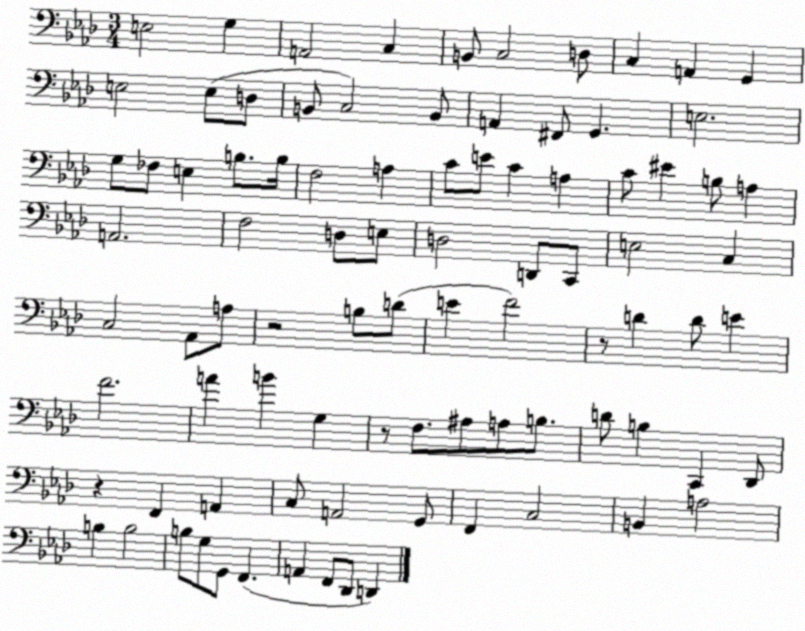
X:1
T:
M:3/4
L:1/8
K:Ab clef=bass
=E,4 G,2 | =A,,4 C,2 | =B,, C,4 =D, | C,2 =A,,2 G,,2 |
=E,4 (=E, =D, | =B,, C,4) =B,, | =A,,2 ^F,, G,,3 | =E,6 |
G, _F, =E,2 =B,3/2 =B,/2 | F,4 =A,2 | C =E C2 =A,2 | C ^E2 =B, =A,2 |
=A,,6 | F,4 =D, =E, | =D,4 =D,, C,, | =E,4 C,2 |
C,4 A,, =A, | z4 =B, (=D | =E2 F4) | z =D2 =D =E2 |
F6 | =A2 =B2 G,2 | z F,3/2 ^A, =A, =B,3/2 | =D =B,2 C,,2 _D,, |
z2 F,,2 =A,,2 | C, =A,,4 G,, | F,,2 C,4 | =B,,2 =A,4 |
=B,2 =B,4 | =B, G, G,, (F,,3 | =A,,2 F,, D,, =D,,2) |]